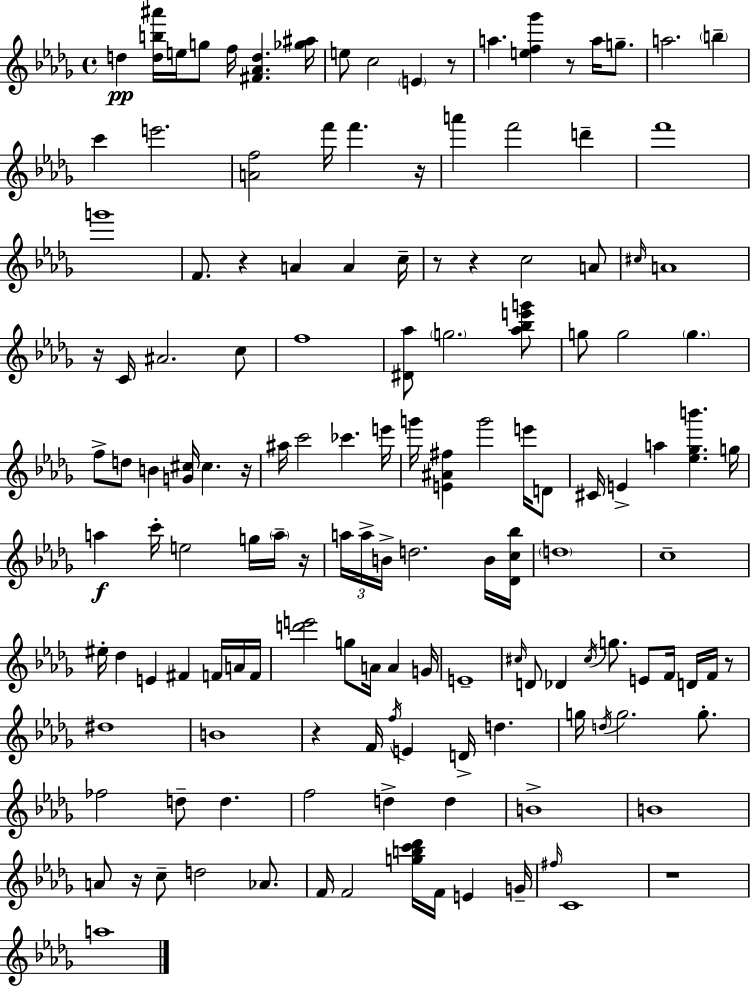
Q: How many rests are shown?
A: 13